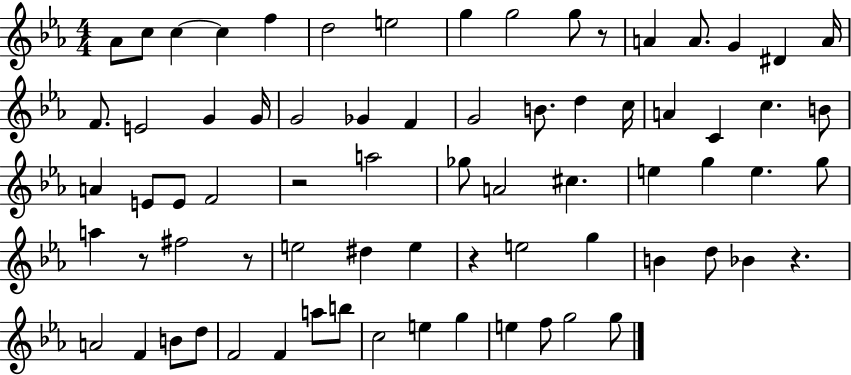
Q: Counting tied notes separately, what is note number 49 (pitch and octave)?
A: G5